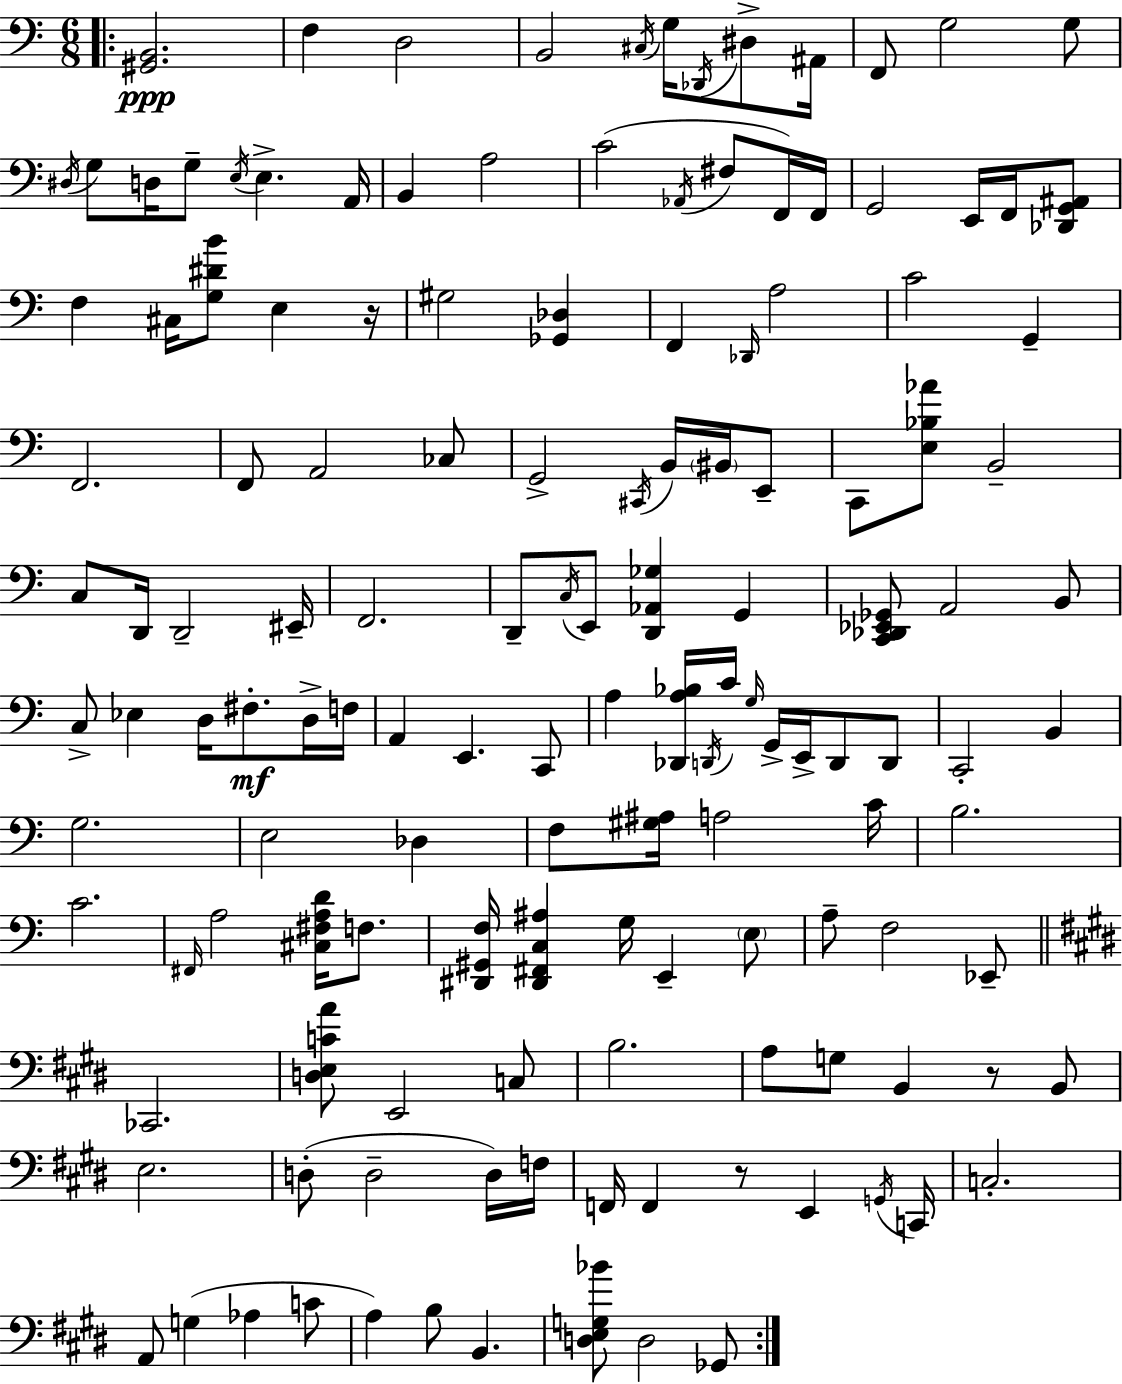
[G#2,B2]/h. F3/q D3/h B2/h {C#3/s} G3/s {Db2/s} D#3/e A#2/s F2/e G3/h G3/e {D#3/s} G3/e D3/s G3/e {E3/s} E3/q. A2/s B2/q A3/h C4/h {Ab2/s} F#3/e F2/s F2/s G2/h E2/s F2/s [Db2,G2,A#2]/e F3/q C#3/s [G3,D#4,B4]/e E3/q R/s G#3/h [Gb2,Db3]/q F2/q {Db2/s} A3/h C4/h G2/q F2/h. F2/e A2/h Cb3/e G2/h {C#2/s} B2/s B#2/s E2/e C2/e [E3,Bb3,Ab4]/e B2/h C3/e D2/s D2/h E#2/s F2/h. D2/e {C3/s} E2/e [D2,Ab2,Gb3]/q G2/q [C2,Db2,Eb2,Gb2]/e A2/h B2/e C3/e Eb3/q D3/s F#3/e. D3/s F3/s A2/q E2/q. C2/e A3/q [Db2,A3,Bb3]/s {D2/s} C4/s {G3/s} G2/s E2/s D2/e D2/e C2/h B2/q G3/h. E3/h Db3/q F3/e [G#3,A#3]/s A3/h C4/s B3/h. C4/h. {F#2/s} A3/h [C#3,F#3,A3,D4]/s F3/e. [D#2,G#2,F3]/s [D#2,F#2,C3,A#3]/q G3/s E2/q E3/e A3/e F3/h Eb2/e Cb2/h. [D3,E3,C4,A4]/e E2/h C3/e B3/h. A3/e G3/e B2/q R/e B2/e E3/h. D3/e D3/h D3/s F3/s F2/s F2/q R/e E2/q {G2/s} C2/s C3/h. A2/e G3/q Ab3/q C4/e A3/q B3/e B2/q. [D3,E3,G3,Bb4]/e D3/h Gb2/e